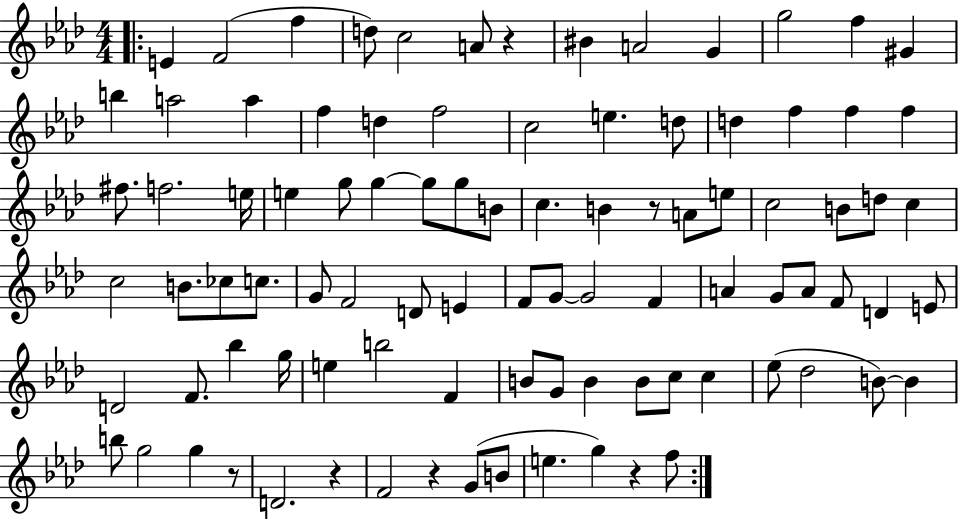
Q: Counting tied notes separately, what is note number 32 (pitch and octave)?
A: G5